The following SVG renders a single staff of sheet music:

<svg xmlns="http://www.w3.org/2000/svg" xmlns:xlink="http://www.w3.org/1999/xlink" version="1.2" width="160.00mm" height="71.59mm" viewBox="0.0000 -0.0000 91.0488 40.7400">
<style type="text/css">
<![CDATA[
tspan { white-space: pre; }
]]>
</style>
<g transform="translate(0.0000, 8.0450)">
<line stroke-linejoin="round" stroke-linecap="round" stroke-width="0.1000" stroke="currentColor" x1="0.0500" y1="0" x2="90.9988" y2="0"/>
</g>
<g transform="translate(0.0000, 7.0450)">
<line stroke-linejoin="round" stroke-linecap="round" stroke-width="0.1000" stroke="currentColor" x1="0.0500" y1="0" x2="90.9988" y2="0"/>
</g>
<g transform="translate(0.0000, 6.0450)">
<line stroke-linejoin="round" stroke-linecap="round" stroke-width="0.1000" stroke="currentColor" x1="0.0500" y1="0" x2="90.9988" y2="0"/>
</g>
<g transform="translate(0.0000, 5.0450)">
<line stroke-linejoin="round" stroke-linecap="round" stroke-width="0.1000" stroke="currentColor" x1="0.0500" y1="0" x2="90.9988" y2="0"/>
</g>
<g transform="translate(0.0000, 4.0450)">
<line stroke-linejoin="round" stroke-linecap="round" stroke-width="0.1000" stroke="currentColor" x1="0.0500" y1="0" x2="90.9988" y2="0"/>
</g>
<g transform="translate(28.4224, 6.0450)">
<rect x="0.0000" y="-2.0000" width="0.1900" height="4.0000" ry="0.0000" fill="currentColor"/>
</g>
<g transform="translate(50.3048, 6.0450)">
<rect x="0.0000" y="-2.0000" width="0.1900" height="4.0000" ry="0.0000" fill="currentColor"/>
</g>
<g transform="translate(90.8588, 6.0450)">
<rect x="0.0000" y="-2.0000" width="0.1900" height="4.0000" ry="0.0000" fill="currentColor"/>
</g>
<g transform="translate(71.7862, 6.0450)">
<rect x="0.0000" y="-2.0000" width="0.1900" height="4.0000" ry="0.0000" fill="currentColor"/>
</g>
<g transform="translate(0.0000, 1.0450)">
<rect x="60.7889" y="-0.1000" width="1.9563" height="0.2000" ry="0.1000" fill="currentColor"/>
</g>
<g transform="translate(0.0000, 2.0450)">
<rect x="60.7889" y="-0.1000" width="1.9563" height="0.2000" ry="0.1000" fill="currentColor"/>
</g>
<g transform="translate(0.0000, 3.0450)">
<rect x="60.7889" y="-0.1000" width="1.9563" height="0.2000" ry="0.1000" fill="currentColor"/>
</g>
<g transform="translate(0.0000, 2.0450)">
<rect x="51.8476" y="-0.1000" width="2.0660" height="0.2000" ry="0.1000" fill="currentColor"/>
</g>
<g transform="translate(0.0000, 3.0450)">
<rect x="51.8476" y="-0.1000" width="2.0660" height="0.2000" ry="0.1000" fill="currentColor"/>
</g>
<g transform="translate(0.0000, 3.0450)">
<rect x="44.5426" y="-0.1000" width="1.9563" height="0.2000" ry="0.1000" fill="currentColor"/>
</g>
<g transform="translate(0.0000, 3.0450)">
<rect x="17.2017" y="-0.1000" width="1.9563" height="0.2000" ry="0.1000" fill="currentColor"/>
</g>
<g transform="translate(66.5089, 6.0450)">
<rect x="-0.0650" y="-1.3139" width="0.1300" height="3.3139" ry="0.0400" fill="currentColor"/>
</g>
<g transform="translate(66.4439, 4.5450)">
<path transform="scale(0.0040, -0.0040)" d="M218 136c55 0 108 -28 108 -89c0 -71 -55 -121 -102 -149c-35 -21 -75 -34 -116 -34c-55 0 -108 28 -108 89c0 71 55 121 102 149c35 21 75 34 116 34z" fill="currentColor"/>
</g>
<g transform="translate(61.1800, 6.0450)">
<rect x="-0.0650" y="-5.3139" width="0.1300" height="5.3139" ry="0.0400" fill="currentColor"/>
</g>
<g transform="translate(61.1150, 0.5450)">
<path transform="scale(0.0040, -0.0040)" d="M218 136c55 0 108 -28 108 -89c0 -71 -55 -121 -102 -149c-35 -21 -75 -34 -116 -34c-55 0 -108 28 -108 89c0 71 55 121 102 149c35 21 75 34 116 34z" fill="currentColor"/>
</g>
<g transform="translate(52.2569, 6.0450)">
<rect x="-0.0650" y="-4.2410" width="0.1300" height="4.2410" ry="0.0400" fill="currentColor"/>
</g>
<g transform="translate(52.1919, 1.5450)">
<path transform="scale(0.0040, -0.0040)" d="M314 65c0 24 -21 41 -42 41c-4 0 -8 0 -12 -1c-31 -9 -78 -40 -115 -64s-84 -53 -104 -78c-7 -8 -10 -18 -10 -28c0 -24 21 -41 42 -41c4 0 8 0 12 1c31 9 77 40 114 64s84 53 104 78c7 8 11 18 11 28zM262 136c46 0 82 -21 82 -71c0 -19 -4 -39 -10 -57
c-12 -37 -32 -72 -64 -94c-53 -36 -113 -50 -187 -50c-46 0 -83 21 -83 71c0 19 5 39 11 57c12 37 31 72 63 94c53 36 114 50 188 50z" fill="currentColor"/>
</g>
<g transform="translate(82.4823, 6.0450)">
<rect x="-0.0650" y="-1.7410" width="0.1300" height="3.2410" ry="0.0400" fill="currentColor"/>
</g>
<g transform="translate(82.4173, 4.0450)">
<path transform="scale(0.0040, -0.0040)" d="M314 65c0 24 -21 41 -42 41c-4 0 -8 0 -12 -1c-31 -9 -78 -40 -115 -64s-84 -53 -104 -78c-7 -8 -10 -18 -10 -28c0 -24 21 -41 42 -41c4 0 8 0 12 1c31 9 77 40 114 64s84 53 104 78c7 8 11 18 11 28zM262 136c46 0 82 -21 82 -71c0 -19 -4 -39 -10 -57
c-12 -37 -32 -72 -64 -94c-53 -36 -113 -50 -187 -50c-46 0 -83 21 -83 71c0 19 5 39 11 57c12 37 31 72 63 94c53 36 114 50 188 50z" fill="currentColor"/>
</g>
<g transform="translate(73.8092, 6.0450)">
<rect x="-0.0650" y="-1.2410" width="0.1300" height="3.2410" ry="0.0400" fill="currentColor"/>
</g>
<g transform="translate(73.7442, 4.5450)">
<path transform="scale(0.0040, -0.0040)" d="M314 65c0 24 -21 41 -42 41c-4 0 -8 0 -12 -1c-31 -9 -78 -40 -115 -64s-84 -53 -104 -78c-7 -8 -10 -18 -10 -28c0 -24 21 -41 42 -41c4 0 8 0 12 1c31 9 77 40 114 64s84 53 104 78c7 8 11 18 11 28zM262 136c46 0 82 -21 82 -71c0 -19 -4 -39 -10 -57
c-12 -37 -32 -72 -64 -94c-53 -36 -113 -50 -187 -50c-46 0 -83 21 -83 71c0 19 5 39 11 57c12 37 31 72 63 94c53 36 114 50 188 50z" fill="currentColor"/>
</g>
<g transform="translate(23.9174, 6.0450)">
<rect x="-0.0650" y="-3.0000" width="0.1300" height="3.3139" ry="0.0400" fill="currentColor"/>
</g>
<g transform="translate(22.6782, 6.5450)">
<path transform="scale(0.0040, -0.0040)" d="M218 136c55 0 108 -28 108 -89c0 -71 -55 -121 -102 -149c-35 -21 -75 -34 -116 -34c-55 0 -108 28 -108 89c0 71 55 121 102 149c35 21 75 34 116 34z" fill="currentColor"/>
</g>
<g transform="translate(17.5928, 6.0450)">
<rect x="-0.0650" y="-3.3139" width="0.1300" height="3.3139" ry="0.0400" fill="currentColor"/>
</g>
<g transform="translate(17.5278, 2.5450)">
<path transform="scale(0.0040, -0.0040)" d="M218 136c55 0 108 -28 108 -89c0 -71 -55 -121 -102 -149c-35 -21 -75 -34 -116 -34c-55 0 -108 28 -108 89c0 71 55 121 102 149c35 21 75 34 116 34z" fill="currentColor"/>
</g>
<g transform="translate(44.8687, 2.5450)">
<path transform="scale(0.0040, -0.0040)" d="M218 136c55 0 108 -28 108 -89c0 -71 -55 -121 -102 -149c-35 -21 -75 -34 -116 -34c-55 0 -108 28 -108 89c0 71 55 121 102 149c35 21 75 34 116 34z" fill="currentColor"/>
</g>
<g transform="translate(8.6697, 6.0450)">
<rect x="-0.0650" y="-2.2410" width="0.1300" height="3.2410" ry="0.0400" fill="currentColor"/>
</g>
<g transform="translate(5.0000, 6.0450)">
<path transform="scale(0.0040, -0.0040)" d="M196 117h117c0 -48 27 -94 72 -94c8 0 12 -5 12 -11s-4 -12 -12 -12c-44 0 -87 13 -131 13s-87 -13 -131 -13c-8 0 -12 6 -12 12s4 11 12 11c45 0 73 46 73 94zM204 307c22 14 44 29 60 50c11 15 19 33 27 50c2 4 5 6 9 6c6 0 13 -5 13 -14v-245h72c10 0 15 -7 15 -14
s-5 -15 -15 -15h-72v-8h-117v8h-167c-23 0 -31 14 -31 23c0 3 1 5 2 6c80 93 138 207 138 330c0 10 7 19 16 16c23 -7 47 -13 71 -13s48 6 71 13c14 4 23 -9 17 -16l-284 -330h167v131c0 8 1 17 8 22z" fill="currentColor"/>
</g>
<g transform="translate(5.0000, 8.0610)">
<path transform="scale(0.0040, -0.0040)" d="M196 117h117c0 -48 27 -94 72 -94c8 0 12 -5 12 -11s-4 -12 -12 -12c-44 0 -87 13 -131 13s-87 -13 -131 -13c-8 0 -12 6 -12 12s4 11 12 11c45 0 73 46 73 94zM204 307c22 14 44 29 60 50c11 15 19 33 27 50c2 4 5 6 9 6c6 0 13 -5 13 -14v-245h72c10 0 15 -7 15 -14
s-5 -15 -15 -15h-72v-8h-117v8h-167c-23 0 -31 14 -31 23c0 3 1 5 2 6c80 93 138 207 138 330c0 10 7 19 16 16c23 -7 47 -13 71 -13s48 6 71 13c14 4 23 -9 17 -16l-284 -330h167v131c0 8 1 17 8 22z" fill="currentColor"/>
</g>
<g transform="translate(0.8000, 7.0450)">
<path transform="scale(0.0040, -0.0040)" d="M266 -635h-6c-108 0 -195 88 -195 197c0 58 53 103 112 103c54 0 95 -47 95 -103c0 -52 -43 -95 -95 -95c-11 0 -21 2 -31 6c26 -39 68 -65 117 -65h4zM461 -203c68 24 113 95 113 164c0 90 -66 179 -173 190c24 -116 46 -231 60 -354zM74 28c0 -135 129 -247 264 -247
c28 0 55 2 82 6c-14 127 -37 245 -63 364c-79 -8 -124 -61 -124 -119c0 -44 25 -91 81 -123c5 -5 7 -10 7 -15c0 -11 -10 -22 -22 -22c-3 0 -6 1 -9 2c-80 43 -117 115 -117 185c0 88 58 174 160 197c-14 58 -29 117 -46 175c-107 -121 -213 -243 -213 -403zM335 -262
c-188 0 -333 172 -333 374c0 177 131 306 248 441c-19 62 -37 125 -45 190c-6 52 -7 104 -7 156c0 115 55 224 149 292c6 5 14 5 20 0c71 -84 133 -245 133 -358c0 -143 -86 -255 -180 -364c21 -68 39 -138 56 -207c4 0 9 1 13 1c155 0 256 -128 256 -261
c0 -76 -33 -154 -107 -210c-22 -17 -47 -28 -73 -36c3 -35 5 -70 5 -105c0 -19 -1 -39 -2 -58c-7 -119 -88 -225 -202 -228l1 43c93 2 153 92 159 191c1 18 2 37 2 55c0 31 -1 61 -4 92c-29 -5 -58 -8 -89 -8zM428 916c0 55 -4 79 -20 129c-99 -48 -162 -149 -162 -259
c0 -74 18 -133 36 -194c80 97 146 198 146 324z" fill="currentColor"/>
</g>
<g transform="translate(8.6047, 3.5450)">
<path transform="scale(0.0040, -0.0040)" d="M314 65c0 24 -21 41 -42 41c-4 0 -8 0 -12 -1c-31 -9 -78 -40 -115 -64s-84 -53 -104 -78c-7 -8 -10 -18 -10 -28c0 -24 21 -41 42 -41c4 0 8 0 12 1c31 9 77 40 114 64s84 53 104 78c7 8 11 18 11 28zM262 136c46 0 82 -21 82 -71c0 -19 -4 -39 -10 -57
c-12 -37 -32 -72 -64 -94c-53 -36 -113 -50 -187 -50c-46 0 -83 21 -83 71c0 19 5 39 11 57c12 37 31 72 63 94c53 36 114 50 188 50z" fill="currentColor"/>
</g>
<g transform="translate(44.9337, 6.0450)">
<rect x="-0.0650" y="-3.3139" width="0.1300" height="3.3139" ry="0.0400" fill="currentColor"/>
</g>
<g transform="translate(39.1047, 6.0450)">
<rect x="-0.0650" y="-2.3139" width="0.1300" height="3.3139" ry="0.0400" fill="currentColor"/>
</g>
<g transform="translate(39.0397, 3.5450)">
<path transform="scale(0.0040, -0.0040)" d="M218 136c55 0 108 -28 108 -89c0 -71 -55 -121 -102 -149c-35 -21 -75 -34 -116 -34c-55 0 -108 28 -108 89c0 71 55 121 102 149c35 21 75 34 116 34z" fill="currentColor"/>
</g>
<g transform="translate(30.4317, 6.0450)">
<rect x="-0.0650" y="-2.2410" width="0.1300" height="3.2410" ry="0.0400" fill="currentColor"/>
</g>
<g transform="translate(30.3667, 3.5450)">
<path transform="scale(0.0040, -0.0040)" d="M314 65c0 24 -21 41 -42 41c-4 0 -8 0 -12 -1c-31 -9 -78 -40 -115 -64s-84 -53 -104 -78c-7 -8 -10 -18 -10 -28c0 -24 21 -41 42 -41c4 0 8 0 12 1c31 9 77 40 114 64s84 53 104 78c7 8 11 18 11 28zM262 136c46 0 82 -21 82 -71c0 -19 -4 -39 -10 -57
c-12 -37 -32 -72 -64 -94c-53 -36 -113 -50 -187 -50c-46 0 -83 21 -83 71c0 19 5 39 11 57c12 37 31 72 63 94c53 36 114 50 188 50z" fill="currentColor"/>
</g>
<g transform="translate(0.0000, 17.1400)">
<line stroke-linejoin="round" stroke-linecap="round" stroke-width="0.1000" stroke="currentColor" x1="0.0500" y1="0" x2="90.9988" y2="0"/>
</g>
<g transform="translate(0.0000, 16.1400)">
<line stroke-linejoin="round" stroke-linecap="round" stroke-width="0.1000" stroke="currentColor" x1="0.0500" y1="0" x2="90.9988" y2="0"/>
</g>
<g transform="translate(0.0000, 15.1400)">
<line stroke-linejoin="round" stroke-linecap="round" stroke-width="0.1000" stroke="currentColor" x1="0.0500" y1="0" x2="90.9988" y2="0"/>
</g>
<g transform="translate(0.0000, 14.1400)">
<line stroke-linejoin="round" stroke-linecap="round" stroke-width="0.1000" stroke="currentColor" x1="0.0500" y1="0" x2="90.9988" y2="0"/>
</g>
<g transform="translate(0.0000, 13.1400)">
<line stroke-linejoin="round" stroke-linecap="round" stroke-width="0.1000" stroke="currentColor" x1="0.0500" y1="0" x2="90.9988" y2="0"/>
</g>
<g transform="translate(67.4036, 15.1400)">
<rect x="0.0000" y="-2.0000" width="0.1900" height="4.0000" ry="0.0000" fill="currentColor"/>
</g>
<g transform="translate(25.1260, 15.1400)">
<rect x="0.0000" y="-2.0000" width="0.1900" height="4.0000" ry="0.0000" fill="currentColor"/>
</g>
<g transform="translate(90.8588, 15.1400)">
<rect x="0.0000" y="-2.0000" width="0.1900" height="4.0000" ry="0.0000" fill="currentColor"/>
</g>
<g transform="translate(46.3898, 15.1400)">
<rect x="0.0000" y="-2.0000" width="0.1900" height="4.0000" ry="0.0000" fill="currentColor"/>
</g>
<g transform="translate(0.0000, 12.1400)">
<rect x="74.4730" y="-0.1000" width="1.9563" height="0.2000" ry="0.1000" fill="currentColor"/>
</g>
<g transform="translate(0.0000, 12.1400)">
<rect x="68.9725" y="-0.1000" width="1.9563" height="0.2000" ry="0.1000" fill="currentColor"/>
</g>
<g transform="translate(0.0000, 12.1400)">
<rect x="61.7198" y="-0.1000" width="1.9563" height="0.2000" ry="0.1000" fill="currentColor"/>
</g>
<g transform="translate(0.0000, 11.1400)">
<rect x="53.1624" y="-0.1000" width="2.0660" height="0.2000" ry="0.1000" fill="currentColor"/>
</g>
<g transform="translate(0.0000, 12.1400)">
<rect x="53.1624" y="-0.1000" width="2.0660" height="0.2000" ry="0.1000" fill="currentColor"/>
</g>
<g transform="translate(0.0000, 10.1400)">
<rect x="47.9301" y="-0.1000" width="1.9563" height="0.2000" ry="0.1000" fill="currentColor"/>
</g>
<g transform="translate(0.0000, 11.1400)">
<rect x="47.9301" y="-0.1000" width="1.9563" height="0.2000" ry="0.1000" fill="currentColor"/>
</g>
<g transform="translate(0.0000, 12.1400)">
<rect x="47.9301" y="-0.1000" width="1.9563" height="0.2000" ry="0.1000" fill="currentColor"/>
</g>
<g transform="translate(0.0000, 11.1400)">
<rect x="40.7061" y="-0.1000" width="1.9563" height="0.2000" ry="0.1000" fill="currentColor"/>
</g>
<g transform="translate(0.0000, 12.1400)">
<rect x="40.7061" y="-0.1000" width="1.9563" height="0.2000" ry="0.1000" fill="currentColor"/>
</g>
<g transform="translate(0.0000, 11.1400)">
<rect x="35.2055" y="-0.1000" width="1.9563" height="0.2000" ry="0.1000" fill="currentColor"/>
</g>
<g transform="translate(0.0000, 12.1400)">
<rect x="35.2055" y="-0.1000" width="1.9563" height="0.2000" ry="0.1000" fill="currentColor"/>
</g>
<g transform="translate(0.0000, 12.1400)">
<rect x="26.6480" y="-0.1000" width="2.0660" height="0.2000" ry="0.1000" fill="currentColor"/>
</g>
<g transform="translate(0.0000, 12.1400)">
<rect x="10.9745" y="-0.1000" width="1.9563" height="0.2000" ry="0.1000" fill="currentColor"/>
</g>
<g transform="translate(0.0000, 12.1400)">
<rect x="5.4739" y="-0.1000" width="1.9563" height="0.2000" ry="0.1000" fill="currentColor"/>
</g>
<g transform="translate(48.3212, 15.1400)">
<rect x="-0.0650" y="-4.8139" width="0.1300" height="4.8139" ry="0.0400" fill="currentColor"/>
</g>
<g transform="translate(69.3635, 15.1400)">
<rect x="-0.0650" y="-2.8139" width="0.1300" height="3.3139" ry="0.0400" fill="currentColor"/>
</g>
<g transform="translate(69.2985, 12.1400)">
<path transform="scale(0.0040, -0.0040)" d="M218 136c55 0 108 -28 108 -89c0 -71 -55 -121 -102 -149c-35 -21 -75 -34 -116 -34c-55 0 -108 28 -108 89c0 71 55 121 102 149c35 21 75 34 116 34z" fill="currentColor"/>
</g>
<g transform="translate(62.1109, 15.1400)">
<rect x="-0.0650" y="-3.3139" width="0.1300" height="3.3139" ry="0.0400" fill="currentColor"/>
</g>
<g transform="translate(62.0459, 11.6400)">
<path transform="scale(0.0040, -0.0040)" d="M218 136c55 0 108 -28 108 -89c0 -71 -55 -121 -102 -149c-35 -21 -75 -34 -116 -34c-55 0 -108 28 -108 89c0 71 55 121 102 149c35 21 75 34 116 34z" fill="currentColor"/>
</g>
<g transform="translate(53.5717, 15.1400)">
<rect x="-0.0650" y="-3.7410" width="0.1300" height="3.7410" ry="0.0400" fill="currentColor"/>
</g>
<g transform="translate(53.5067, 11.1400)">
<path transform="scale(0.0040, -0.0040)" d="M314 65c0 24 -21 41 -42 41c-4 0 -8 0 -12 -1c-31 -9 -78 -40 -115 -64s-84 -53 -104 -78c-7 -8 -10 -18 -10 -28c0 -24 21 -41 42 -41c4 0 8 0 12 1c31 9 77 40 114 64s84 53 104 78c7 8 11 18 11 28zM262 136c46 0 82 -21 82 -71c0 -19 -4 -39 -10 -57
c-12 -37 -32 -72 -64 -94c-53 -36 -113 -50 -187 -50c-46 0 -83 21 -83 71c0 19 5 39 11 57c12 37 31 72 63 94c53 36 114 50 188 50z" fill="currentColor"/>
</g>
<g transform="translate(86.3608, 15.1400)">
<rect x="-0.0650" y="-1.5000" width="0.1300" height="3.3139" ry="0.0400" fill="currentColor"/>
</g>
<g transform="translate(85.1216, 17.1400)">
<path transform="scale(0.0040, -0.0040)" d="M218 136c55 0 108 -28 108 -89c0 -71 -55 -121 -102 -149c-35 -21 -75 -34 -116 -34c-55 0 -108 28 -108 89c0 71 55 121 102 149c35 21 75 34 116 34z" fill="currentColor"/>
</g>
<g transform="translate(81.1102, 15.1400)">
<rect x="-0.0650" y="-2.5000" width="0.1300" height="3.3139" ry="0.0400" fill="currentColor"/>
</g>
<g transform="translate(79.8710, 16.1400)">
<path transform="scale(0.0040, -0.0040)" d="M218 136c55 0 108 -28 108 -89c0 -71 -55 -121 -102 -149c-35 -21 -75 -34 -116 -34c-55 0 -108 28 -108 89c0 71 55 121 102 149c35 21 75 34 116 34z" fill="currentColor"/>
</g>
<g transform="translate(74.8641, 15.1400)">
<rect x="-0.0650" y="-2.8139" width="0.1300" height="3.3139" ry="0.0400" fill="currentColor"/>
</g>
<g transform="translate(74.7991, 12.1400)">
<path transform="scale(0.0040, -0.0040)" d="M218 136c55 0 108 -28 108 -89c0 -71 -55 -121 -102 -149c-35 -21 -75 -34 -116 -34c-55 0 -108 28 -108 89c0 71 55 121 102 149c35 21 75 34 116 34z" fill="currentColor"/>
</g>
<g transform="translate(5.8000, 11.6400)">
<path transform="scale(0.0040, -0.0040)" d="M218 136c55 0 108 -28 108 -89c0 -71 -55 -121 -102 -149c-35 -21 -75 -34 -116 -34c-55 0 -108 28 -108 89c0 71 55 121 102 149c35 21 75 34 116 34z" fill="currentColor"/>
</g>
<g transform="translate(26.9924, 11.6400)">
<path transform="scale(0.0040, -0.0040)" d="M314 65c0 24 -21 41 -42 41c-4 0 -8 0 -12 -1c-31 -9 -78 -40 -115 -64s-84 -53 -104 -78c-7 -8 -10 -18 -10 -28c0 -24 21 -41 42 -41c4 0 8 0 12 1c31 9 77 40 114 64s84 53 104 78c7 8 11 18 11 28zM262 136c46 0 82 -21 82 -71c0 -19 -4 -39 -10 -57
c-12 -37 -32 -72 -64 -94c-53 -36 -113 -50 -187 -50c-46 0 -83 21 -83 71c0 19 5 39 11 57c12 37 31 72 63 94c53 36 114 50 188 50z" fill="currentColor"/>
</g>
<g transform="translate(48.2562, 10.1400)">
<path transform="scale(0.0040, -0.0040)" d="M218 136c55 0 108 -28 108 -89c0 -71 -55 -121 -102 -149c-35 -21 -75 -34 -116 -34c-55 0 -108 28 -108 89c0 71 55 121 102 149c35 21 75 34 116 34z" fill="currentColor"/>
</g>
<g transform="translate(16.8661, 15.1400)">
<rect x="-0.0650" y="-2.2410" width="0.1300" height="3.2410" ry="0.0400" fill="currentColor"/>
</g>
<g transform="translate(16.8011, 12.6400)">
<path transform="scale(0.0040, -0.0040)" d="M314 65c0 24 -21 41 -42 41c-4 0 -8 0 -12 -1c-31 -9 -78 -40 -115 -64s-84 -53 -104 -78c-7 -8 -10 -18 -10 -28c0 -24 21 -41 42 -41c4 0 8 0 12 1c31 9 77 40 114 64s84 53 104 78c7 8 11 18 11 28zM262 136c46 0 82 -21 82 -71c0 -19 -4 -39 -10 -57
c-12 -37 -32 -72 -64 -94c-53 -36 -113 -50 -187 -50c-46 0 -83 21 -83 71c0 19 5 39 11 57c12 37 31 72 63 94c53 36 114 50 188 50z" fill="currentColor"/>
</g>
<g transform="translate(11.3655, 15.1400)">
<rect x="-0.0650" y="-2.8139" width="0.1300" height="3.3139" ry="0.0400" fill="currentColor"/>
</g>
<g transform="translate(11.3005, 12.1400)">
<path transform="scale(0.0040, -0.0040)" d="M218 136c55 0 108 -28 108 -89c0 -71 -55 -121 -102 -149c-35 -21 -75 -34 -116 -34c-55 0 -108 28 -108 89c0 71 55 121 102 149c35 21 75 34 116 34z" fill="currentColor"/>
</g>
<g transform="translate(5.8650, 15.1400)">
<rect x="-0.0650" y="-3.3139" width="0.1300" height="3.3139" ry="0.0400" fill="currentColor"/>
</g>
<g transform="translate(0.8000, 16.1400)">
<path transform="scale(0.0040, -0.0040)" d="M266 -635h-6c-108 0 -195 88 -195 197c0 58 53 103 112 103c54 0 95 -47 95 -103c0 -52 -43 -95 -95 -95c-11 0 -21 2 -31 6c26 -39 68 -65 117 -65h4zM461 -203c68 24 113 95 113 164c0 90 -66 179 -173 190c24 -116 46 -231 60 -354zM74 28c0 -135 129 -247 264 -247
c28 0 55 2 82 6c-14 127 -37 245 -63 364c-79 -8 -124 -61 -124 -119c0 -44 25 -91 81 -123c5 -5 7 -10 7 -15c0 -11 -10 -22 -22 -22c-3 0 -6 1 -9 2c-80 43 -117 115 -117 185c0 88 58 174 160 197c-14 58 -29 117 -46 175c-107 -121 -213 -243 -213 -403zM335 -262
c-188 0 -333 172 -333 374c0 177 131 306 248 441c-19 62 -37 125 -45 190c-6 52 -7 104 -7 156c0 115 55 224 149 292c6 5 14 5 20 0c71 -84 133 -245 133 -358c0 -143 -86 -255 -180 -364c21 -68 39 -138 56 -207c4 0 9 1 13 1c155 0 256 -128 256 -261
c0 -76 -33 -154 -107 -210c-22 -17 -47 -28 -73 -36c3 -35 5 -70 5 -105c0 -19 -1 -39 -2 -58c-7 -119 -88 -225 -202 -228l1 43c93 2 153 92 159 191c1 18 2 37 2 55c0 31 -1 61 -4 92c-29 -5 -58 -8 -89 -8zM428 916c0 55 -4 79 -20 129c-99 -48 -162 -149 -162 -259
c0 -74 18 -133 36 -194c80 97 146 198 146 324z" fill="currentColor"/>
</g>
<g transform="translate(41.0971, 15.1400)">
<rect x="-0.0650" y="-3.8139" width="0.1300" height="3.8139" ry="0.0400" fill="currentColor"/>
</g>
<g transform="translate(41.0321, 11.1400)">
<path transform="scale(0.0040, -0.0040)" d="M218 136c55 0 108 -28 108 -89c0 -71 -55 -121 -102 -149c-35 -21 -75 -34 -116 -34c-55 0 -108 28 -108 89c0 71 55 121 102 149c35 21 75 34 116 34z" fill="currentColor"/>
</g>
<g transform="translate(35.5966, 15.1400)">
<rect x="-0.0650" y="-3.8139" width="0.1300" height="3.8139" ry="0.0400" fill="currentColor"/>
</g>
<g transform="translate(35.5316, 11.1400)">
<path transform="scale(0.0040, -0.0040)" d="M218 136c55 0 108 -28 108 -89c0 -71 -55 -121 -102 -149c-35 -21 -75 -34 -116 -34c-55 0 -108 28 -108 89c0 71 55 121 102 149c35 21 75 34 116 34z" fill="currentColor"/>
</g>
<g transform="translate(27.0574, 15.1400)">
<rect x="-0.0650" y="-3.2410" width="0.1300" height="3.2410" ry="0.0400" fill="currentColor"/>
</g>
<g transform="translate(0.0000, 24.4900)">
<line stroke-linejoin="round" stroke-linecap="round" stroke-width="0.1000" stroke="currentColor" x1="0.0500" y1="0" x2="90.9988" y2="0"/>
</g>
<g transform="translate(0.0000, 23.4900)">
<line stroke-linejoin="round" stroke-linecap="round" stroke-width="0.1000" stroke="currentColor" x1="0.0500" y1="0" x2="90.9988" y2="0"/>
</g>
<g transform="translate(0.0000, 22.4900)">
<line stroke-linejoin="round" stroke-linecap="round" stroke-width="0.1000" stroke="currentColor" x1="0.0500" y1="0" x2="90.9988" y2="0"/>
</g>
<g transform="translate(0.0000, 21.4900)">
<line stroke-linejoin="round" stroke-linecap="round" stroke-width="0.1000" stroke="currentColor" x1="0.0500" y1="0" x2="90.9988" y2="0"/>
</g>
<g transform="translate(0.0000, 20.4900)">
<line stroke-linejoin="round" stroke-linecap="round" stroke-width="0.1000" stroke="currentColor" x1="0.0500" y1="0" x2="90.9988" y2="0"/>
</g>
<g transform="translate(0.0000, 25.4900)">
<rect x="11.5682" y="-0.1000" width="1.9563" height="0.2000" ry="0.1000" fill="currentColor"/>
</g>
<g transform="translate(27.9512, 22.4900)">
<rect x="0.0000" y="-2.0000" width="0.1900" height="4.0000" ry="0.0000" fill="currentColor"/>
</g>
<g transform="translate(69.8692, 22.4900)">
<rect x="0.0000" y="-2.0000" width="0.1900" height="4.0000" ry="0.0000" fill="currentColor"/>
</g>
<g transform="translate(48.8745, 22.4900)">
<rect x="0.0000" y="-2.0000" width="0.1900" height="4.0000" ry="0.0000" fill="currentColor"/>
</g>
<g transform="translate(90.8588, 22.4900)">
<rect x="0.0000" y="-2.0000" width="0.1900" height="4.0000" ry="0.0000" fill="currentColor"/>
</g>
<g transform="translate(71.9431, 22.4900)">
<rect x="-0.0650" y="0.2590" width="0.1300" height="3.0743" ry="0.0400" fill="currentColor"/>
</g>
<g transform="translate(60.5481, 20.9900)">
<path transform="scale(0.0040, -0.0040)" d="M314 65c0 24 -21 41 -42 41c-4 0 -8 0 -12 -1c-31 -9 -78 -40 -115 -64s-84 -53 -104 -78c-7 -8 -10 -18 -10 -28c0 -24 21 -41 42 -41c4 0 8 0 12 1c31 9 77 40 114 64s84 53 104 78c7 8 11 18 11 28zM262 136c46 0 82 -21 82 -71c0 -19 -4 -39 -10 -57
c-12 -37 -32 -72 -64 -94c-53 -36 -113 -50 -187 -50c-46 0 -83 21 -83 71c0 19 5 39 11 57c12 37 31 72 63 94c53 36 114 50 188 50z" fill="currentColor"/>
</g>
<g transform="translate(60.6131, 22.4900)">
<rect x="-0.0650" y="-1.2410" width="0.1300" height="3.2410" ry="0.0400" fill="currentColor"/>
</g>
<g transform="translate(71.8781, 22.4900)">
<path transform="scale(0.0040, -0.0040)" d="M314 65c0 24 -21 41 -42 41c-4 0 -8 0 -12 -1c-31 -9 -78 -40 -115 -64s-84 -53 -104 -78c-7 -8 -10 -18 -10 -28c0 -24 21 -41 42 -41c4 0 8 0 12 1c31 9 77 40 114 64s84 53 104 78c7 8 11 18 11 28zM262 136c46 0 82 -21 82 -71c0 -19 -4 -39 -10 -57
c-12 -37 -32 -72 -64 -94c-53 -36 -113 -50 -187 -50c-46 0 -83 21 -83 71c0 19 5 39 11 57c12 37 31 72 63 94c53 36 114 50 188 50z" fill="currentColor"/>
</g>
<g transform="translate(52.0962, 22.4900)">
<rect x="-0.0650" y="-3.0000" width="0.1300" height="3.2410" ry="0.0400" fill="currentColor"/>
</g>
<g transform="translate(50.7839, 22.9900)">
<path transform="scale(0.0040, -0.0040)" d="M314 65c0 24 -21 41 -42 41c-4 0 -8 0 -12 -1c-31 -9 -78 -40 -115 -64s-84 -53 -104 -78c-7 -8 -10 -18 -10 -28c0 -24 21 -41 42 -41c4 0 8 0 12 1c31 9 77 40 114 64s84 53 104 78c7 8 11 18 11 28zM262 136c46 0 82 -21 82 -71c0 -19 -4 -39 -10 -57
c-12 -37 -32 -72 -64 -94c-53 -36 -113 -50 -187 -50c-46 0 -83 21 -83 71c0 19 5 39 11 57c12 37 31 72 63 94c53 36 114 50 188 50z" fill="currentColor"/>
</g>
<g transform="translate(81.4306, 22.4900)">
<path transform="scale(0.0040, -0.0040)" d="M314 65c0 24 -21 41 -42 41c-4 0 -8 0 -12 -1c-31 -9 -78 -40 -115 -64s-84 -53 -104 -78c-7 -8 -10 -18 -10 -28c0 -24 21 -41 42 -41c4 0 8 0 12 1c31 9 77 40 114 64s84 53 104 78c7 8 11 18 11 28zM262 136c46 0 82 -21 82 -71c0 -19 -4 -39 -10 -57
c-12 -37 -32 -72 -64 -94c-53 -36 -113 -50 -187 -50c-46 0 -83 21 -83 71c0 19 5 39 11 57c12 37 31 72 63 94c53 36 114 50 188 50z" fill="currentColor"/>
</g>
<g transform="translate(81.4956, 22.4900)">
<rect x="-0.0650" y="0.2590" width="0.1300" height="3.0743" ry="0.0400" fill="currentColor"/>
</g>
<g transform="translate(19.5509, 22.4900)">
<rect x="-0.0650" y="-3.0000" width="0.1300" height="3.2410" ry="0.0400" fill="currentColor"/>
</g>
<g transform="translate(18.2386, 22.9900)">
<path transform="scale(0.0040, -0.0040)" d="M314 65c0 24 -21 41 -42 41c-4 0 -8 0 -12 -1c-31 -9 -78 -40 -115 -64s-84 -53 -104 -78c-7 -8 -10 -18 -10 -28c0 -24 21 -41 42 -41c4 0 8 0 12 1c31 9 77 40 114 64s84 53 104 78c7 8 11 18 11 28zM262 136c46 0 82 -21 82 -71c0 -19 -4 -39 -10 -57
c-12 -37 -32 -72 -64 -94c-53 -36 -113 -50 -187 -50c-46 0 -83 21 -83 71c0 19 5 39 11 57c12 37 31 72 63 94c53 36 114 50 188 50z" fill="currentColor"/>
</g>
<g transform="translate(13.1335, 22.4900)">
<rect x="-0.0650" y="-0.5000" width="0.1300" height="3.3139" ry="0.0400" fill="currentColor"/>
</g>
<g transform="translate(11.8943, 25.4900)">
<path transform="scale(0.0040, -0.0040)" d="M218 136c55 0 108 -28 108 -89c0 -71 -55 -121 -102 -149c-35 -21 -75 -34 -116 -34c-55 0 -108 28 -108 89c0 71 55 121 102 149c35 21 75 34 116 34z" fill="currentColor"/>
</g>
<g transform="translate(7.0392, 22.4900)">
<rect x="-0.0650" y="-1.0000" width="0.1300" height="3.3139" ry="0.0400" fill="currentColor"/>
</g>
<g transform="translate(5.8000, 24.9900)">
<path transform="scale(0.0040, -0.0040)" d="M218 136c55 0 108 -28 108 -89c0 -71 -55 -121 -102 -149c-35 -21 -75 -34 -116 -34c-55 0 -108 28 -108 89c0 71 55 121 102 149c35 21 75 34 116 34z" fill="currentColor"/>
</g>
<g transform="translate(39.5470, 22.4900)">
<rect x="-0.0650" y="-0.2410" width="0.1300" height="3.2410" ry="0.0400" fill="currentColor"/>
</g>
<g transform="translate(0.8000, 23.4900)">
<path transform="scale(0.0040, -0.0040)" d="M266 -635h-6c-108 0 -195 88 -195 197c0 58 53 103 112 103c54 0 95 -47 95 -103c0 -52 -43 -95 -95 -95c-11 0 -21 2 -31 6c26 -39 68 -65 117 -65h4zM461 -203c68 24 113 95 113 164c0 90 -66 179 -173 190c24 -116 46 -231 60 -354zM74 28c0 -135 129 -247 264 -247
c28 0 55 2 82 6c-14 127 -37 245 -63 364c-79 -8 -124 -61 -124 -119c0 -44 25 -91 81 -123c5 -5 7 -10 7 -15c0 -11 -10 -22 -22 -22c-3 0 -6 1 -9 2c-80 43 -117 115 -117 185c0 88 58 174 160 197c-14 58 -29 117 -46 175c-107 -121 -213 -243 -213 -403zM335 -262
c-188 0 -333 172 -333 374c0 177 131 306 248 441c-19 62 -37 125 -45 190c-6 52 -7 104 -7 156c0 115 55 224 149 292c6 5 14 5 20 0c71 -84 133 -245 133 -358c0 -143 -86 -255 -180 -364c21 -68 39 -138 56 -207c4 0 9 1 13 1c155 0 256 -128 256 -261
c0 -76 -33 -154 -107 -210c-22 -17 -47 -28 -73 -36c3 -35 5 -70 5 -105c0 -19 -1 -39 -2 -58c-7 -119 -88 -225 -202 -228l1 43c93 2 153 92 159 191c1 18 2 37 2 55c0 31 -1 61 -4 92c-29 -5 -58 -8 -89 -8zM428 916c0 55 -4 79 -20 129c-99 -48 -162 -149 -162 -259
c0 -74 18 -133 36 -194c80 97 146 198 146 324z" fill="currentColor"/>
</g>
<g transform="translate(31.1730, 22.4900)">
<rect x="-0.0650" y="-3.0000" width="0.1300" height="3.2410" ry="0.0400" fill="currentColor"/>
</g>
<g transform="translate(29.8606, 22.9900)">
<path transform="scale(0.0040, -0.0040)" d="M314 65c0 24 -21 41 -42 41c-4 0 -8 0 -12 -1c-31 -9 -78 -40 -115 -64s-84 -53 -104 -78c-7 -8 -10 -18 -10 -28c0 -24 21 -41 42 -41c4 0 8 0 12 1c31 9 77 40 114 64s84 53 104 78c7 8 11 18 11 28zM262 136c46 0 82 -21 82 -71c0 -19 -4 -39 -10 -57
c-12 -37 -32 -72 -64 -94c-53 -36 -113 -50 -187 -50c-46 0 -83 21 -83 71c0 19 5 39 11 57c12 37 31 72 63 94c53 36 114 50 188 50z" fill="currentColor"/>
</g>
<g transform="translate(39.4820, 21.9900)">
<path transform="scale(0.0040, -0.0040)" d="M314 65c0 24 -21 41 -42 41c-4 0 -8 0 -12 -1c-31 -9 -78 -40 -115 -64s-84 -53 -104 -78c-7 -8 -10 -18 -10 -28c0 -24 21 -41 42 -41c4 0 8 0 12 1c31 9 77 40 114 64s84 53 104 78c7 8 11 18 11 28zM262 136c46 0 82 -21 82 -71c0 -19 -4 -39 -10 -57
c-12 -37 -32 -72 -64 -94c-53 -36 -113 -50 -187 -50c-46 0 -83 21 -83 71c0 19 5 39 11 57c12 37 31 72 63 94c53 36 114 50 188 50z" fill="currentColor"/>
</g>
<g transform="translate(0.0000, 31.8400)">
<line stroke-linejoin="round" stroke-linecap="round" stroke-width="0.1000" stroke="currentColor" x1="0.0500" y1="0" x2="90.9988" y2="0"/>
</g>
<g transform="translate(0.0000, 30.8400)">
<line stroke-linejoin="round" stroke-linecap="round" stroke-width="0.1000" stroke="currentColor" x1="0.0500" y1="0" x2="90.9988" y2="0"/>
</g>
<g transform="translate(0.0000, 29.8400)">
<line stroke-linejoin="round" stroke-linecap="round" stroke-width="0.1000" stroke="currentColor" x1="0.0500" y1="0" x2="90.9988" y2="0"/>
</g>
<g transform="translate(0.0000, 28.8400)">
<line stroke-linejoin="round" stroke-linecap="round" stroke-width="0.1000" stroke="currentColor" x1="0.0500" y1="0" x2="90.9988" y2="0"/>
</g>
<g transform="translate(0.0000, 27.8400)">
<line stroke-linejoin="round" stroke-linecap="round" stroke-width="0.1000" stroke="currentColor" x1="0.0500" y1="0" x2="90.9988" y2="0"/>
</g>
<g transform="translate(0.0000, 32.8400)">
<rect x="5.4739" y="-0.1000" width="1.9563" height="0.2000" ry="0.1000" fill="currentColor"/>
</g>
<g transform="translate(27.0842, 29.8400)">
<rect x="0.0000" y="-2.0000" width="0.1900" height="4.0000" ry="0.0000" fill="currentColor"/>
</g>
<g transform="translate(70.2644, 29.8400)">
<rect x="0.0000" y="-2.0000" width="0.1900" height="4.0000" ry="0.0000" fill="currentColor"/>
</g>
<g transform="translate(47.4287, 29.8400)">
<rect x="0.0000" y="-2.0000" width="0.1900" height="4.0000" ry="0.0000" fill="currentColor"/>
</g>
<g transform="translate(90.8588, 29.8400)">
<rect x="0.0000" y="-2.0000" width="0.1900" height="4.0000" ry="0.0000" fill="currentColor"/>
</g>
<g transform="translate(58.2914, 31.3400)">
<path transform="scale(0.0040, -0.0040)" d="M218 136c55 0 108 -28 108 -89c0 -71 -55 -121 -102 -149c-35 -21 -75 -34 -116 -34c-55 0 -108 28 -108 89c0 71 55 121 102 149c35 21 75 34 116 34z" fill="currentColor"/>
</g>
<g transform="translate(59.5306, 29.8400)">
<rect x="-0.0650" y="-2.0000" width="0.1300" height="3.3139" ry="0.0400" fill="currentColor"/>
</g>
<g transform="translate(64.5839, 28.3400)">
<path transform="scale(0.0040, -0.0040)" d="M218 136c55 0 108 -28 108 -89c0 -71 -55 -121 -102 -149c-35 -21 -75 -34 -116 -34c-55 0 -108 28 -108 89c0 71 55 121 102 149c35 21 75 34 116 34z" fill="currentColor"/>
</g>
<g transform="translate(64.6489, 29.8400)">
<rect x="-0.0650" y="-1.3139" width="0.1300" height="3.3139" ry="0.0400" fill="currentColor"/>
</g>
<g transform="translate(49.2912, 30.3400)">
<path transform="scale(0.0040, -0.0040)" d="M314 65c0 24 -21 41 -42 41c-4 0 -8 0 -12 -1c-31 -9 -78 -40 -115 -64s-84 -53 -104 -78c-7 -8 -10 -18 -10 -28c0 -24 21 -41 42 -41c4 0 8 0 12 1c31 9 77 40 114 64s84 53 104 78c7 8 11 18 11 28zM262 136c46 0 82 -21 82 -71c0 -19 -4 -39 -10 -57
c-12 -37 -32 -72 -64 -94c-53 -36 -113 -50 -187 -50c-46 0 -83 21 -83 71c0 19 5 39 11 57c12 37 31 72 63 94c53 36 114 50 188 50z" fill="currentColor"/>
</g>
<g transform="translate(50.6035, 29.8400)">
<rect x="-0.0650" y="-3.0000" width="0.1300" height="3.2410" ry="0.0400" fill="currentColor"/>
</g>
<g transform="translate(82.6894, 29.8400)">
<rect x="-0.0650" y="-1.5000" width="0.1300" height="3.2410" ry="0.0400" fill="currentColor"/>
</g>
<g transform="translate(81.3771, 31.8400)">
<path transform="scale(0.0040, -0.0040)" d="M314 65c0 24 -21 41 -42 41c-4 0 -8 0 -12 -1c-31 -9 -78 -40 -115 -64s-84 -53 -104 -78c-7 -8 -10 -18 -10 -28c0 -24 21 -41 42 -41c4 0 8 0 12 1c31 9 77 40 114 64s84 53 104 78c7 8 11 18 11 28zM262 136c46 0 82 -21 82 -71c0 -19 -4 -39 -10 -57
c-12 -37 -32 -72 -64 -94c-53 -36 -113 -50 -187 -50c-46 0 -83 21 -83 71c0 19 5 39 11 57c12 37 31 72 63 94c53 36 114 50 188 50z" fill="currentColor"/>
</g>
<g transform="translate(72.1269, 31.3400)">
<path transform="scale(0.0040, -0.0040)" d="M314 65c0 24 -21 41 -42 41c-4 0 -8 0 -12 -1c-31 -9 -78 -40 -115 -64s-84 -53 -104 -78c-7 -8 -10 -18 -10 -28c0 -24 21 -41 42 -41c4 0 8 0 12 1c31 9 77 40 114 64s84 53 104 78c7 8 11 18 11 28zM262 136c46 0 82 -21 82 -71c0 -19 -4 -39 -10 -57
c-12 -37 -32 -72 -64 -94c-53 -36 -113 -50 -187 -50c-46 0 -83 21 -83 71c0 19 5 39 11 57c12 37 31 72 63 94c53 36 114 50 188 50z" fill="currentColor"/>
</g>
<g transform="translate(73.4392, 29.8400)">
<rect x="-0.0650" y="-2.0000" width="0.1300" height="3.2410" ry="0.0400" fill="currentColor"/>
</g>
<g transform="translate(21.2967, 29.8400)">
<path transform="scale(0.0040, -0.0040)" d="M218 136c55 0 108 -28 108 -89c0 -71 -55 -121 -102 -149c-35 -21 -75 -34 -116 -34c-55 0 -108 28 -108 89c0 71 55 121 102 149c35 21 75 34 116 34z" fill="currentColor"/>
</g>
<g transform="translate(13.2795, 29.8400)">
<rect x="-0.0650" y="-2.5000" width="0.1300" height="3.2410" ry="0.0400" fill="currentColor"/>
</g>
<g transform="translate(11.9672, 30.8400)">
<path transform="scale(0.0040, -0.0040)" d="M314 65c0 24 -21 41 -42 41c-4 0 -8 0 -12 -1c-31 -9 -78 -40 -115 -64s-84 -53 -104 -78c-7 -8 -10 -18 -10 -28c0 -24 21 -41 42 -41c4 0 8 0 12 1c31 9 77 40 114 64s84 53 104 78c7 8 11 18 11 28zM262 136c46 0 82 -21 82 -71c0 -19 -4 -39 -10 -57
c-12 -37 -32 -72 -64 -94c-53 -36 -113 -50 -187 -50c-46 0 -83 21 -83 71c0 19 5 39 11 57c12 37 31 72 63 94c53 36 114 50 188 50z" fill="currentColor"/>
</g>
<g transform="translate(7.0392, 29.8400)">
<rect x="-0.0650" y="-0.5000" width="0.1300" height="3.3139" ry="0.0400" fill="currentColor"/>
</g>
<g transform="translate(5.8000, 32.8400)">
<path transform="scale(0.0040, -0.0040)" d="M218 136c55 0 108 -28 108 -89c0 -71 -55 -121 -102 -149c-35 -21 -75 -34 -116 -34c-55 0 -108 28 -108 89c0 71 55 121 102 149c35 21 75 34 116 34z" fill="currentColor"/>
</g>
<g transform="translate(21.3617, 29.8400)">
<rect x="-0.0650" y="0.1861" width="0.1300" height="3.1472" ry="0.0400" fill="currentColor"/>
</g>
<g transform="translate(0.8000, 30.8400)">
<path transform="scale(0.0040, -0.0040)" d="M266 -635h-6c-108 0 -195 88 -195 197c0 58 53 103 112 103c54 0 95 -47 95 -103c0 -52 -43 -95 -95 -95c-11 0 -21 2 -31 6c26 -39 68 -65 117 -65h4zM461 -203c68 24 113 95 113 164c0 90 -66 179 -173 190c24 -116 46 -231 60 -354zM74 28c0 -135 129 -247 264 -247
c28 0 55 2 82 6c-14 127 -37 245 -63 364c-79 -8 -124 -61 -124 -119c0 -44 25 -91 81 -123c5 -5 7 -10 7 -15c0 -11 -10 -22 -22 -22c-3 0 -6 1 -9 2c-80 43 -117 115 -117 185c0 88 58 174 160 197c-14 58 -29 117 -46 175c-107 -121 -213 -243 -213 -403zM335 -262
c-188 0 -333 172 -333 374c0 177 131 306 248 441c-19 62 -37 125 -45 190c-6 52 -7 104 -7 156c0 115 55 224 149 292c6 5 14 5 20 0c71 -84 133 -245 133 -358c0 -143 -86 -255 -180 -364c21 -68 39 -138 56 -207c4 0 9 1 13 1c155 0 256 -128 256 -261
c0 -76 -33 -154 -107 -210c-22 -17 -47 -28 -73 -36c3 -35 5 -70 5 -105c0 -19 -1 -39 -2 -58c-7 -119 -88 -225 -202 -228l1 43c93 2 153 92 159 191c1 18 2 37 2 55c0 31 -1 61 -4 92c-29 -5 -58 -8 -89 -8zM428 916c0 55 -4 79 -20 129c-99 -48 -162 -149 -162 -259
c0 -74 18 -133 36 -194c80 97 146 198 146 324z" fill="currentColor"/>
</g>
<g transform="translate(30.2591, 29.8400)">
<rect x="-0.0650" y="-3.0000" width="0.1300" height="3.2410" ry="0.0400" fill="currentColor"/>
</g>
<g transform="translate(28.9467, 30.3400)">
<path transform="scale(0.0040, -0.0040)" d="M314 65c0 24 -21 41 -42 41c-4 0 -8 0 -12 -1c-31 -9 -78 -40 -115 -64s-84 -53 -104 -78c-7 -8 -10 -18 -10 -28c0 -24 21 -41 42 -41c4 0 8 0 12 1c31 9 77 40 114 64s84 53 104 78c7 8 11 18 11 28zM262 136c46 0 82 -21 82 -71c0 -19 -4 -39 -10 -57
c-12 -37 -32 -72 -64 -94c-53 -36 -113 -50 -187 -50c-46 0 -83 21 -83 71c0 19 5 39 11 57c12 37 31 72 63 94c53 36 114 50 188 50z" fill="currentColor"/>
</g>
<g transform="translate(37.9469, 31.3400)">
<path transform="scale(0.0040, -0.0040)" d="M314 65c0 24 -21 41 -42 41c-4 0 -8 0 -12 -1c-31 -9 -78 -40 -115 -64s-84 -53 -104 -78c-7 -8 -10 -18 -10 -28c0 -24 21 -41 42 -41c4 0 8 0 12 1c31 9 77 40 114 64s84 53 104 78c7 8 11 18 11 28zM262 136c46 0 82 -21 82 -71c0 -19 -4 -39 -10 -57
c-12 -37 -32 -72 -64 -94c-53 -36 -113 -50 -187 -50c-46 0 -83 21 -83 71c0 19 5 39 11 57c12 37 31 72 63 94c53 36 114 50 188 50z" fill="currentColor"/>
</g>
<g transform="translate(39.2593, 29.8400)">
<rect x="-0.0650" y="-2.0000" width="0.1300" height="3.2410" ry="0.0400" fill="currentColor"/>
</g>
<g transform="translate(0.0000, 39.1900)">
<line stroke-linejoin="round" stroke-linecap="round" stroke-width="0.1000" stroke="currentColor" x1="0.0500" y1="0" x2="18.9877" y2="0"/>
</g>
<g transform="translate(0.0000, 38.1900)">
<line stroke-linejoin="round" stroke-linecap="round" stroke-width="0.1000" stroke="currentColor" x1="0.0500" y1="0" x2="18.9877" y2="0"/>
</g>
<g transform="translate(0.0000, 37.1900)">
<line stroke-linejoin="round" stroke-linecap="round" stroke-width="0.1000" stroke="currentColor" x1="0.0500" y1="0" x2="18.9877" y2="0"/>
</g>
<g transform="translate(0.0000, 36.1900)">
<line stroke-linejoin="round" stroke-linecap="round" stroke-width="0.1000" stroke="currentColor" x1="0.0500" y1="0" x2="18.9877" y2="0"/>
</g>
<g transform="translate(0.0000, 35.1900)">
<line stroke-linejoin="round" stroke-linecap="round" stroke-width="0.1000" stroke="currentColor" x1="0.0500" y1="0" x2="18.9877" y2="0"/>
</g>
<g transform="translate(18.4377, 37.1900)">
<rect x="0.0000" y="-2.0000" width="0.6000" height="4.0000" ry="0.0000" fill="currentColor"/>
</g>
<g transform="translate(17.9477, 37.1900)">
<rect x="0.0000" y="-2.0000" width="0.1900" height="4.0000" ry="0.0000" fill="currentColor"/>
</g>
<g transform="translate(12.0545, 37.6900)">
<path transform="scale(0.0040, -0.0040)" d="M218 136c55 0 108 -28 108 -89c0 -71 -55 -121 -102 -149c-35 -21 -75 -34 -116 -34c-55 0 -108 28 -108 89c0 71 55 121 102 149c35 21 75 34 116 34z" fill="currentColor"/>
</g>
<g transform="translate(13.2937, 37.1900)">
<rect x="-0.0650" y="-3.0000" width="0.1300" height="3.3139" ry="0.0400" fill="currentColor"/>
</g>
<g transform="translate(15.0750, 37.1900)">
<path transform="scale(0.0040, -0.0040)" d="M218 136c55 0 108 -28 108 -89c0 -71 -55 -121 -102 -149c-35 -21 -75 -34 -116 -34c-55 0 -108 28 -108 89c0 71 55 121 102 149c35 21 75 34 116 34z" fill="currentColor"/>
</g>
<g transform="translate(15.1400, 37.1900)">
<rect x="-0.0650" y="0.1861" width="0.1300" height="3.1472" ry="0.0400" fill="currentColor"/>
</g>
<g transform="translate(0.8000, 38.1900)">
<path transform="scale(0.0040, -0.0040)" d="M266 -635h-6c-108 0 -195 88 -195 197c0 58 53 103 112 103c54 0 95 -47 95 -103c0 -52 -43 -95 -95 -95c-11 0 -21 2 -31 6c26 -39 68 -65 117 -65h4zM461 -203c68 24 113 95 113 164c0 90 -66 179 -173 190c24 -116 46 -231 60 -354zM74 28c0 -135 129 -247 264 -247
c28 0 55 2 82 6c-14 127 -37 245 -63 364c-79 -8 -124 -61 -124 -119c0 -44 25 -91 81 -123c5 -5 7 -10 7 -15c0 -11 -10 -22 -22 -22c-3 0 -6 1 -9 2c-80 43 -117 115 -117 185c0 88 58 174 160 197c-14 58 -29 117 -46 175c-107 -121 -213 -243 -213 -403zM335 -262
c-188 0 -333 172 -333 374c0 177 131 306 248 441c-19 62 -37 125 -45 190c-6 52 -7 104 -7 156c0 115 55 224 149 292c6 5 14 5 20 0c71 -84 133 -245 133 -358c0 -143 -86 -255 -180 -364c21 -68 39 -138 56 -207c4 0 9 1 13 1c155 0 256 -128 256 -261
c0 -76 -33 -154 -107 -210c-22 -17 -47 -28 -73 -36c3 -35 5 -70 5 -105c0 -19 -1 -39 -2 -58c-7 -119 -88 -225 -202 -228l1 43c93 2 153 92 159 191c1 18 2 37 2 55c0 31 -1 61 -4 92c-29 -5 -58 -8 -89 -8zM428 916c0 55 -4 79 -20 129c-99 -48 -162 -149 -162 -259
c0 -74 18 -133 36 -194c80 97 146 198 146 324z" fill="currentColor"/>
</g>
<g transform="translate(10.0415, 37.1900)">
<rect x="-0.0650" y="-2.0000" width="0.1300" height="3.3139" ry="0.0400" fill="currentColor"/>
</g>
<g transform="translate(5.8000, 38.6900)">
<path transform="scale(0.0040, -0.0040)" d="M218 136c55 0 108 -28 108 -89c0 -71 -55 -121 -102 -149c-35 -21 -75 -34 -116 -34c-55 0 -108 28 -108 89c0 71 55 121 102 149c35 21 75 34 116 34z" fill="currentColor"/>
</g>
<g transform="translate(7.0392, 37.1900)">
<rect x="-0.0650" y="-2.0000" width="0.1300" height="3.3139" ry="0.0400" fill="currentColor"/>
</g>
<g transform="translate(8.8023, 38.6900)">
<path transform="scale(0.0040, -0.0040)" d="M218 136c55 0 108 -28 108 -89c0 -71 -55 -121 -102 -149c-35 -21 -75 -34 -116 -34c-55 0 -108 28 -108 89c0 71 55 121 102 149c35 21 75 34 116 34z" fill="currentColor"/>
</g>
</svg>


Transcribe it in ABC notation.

X:1
T:
M:4/4
L:1/8
K:C
g4 b2 A2 | g4 g2 b2 | d'4 f'2 e2 | e4 f4 |
b2 a2 g4 | b4 c'2 c'2 | e'2 c'4 b2 | a2 a2 G2 E2 |
D2 C2 A4 | A4 c4 | A4 e4 | B4 B4 |
C2 G4 B2 | A4 F4 | A4 F2 e2 | F4 E4 |
F2 F2 A2 B2 |]